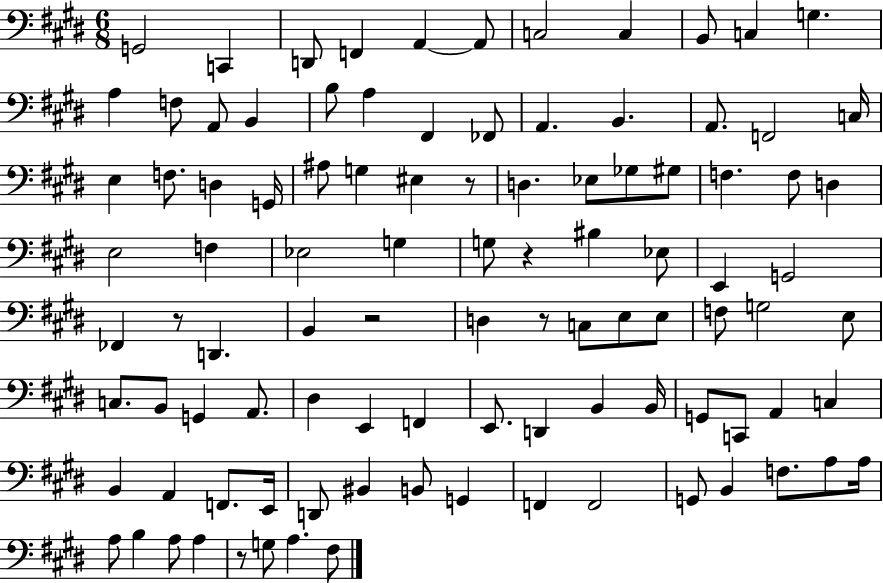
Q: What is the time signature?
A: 6/8